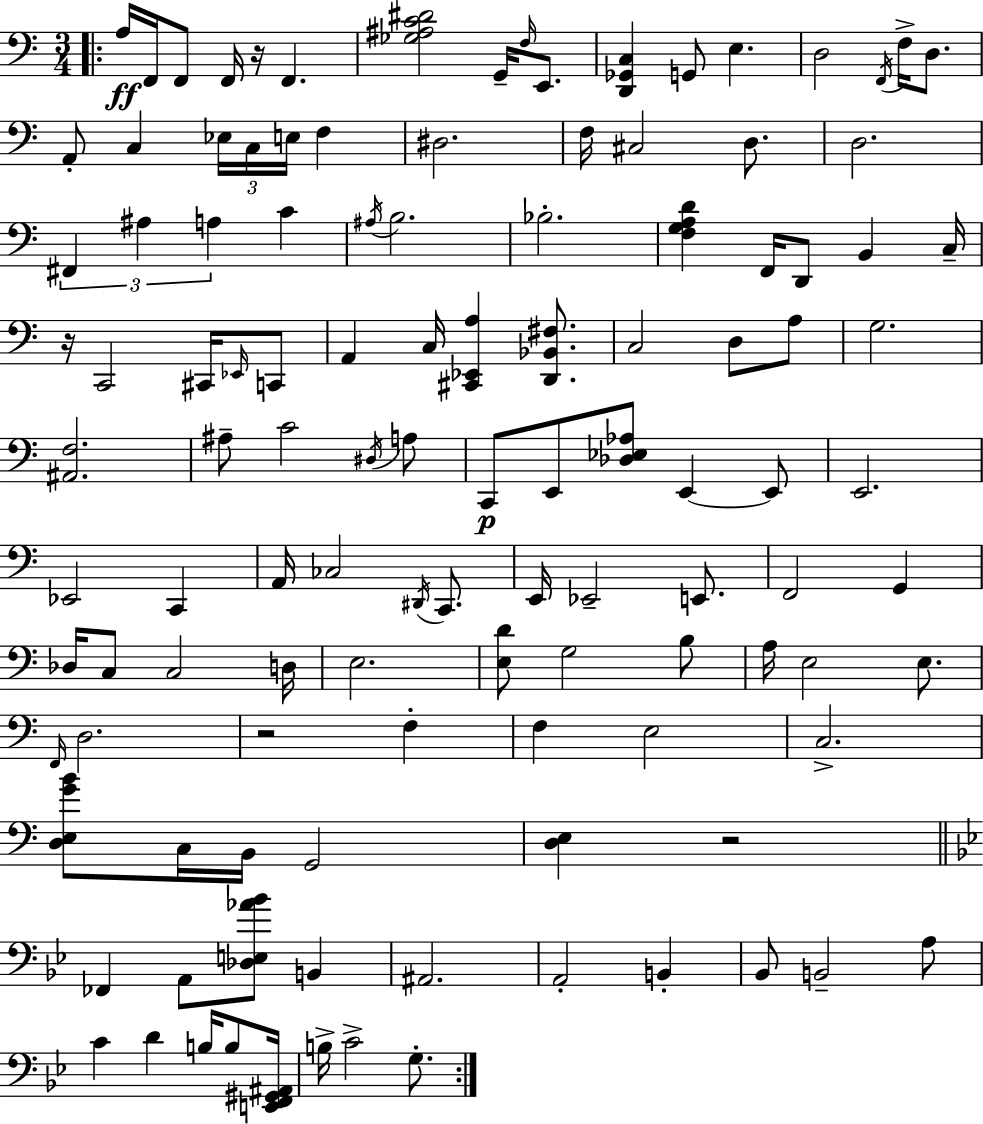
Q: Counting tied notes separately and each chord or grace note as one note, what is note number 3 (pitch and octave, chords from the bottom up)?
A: F2